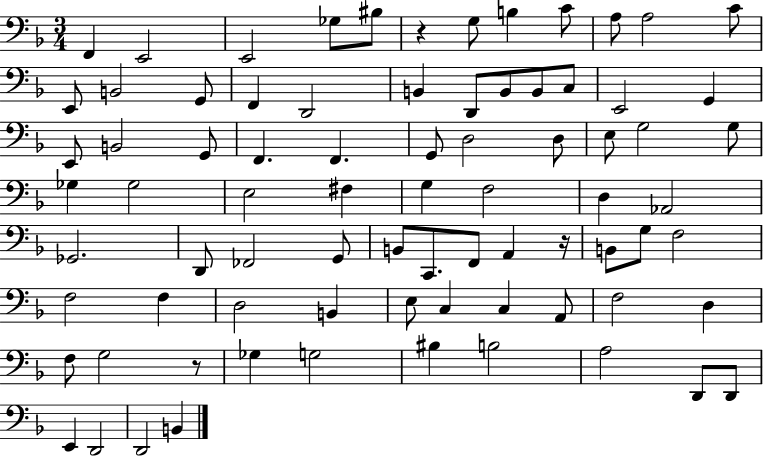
{
  \clef bass
  \numericTimeSignature
  \time 3/4
  \key f \major
  f,4 e,2 | e,2 ges8 bis8 | r4 g8 b4 c'8 | a8 a2 c'8 | \break e,8 b,2 g,8 | f,4 d,2 | b,4 d,8 b,8 b,8 c8 | e,2 g,4 | \break e,8 b,2 g,8 | f,4. f,4. | g,8 d2 d8 | e8 g2 g8 | \break ges4 ges2 | e2 fis4 | g4 f2 | d4 aes,2 | \break ges,2. | d,8 fes,2 g,8 | b,8 c,8. f,8 a,4 r16 | b,8 g8 f2 | \break f2 f4 | d2 b,4 | e8 c4 c4 a,8 | f2 d4 | \break f8 g2 r8 | ges4 g2 | bis4 b2 | a2 d,8 d,8 | \break e,4 d,2 | d,2 b,4 | \bar "|."
}